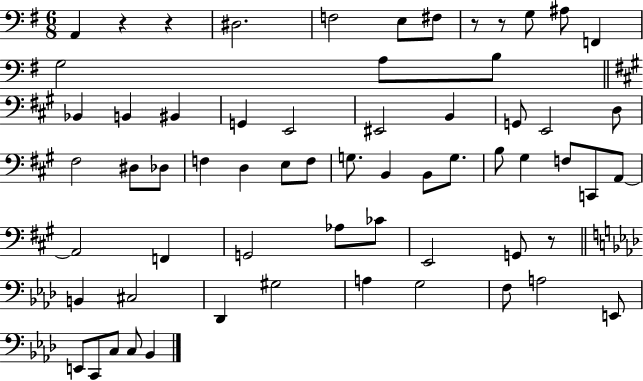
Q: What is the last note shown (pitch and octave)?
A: Bb2